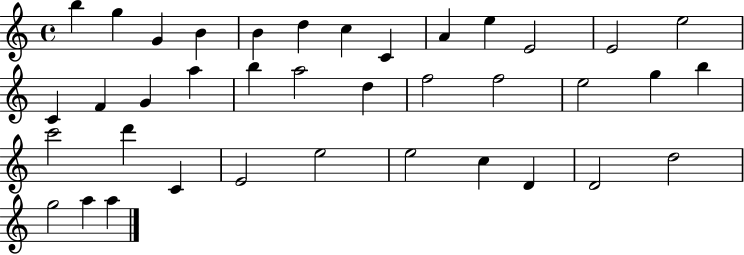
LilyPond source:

{
  \clef treble
  \time 4/4
  \defaultTimeSignature
  \key c \major
  b''4 g''4 g'4 b'4 | b'4 d''4 c''4 c'4 | a'4 e''4 e'2 | e'2 e''2 | \break c'4 f'4 g'4 a''4 | b''4 a''2 d''4 | f''2 f''2 | e''2 g''4 b''4 | \break c'''2 d'''4 c'4 | e'2 e''2 | e''2 c''4 d'4 | d'2 d''2 | \break g''2 a''4 a''4 | \bar "|."
}